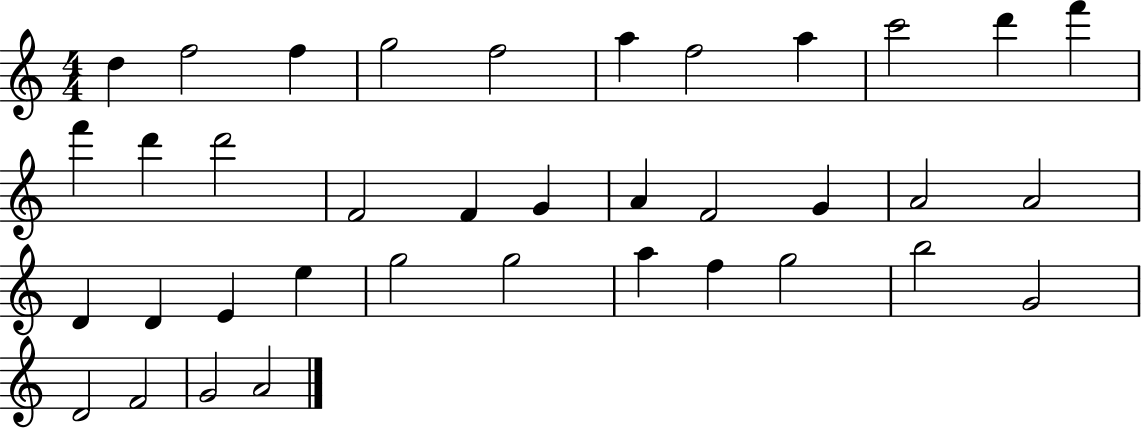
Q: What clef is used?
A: treble